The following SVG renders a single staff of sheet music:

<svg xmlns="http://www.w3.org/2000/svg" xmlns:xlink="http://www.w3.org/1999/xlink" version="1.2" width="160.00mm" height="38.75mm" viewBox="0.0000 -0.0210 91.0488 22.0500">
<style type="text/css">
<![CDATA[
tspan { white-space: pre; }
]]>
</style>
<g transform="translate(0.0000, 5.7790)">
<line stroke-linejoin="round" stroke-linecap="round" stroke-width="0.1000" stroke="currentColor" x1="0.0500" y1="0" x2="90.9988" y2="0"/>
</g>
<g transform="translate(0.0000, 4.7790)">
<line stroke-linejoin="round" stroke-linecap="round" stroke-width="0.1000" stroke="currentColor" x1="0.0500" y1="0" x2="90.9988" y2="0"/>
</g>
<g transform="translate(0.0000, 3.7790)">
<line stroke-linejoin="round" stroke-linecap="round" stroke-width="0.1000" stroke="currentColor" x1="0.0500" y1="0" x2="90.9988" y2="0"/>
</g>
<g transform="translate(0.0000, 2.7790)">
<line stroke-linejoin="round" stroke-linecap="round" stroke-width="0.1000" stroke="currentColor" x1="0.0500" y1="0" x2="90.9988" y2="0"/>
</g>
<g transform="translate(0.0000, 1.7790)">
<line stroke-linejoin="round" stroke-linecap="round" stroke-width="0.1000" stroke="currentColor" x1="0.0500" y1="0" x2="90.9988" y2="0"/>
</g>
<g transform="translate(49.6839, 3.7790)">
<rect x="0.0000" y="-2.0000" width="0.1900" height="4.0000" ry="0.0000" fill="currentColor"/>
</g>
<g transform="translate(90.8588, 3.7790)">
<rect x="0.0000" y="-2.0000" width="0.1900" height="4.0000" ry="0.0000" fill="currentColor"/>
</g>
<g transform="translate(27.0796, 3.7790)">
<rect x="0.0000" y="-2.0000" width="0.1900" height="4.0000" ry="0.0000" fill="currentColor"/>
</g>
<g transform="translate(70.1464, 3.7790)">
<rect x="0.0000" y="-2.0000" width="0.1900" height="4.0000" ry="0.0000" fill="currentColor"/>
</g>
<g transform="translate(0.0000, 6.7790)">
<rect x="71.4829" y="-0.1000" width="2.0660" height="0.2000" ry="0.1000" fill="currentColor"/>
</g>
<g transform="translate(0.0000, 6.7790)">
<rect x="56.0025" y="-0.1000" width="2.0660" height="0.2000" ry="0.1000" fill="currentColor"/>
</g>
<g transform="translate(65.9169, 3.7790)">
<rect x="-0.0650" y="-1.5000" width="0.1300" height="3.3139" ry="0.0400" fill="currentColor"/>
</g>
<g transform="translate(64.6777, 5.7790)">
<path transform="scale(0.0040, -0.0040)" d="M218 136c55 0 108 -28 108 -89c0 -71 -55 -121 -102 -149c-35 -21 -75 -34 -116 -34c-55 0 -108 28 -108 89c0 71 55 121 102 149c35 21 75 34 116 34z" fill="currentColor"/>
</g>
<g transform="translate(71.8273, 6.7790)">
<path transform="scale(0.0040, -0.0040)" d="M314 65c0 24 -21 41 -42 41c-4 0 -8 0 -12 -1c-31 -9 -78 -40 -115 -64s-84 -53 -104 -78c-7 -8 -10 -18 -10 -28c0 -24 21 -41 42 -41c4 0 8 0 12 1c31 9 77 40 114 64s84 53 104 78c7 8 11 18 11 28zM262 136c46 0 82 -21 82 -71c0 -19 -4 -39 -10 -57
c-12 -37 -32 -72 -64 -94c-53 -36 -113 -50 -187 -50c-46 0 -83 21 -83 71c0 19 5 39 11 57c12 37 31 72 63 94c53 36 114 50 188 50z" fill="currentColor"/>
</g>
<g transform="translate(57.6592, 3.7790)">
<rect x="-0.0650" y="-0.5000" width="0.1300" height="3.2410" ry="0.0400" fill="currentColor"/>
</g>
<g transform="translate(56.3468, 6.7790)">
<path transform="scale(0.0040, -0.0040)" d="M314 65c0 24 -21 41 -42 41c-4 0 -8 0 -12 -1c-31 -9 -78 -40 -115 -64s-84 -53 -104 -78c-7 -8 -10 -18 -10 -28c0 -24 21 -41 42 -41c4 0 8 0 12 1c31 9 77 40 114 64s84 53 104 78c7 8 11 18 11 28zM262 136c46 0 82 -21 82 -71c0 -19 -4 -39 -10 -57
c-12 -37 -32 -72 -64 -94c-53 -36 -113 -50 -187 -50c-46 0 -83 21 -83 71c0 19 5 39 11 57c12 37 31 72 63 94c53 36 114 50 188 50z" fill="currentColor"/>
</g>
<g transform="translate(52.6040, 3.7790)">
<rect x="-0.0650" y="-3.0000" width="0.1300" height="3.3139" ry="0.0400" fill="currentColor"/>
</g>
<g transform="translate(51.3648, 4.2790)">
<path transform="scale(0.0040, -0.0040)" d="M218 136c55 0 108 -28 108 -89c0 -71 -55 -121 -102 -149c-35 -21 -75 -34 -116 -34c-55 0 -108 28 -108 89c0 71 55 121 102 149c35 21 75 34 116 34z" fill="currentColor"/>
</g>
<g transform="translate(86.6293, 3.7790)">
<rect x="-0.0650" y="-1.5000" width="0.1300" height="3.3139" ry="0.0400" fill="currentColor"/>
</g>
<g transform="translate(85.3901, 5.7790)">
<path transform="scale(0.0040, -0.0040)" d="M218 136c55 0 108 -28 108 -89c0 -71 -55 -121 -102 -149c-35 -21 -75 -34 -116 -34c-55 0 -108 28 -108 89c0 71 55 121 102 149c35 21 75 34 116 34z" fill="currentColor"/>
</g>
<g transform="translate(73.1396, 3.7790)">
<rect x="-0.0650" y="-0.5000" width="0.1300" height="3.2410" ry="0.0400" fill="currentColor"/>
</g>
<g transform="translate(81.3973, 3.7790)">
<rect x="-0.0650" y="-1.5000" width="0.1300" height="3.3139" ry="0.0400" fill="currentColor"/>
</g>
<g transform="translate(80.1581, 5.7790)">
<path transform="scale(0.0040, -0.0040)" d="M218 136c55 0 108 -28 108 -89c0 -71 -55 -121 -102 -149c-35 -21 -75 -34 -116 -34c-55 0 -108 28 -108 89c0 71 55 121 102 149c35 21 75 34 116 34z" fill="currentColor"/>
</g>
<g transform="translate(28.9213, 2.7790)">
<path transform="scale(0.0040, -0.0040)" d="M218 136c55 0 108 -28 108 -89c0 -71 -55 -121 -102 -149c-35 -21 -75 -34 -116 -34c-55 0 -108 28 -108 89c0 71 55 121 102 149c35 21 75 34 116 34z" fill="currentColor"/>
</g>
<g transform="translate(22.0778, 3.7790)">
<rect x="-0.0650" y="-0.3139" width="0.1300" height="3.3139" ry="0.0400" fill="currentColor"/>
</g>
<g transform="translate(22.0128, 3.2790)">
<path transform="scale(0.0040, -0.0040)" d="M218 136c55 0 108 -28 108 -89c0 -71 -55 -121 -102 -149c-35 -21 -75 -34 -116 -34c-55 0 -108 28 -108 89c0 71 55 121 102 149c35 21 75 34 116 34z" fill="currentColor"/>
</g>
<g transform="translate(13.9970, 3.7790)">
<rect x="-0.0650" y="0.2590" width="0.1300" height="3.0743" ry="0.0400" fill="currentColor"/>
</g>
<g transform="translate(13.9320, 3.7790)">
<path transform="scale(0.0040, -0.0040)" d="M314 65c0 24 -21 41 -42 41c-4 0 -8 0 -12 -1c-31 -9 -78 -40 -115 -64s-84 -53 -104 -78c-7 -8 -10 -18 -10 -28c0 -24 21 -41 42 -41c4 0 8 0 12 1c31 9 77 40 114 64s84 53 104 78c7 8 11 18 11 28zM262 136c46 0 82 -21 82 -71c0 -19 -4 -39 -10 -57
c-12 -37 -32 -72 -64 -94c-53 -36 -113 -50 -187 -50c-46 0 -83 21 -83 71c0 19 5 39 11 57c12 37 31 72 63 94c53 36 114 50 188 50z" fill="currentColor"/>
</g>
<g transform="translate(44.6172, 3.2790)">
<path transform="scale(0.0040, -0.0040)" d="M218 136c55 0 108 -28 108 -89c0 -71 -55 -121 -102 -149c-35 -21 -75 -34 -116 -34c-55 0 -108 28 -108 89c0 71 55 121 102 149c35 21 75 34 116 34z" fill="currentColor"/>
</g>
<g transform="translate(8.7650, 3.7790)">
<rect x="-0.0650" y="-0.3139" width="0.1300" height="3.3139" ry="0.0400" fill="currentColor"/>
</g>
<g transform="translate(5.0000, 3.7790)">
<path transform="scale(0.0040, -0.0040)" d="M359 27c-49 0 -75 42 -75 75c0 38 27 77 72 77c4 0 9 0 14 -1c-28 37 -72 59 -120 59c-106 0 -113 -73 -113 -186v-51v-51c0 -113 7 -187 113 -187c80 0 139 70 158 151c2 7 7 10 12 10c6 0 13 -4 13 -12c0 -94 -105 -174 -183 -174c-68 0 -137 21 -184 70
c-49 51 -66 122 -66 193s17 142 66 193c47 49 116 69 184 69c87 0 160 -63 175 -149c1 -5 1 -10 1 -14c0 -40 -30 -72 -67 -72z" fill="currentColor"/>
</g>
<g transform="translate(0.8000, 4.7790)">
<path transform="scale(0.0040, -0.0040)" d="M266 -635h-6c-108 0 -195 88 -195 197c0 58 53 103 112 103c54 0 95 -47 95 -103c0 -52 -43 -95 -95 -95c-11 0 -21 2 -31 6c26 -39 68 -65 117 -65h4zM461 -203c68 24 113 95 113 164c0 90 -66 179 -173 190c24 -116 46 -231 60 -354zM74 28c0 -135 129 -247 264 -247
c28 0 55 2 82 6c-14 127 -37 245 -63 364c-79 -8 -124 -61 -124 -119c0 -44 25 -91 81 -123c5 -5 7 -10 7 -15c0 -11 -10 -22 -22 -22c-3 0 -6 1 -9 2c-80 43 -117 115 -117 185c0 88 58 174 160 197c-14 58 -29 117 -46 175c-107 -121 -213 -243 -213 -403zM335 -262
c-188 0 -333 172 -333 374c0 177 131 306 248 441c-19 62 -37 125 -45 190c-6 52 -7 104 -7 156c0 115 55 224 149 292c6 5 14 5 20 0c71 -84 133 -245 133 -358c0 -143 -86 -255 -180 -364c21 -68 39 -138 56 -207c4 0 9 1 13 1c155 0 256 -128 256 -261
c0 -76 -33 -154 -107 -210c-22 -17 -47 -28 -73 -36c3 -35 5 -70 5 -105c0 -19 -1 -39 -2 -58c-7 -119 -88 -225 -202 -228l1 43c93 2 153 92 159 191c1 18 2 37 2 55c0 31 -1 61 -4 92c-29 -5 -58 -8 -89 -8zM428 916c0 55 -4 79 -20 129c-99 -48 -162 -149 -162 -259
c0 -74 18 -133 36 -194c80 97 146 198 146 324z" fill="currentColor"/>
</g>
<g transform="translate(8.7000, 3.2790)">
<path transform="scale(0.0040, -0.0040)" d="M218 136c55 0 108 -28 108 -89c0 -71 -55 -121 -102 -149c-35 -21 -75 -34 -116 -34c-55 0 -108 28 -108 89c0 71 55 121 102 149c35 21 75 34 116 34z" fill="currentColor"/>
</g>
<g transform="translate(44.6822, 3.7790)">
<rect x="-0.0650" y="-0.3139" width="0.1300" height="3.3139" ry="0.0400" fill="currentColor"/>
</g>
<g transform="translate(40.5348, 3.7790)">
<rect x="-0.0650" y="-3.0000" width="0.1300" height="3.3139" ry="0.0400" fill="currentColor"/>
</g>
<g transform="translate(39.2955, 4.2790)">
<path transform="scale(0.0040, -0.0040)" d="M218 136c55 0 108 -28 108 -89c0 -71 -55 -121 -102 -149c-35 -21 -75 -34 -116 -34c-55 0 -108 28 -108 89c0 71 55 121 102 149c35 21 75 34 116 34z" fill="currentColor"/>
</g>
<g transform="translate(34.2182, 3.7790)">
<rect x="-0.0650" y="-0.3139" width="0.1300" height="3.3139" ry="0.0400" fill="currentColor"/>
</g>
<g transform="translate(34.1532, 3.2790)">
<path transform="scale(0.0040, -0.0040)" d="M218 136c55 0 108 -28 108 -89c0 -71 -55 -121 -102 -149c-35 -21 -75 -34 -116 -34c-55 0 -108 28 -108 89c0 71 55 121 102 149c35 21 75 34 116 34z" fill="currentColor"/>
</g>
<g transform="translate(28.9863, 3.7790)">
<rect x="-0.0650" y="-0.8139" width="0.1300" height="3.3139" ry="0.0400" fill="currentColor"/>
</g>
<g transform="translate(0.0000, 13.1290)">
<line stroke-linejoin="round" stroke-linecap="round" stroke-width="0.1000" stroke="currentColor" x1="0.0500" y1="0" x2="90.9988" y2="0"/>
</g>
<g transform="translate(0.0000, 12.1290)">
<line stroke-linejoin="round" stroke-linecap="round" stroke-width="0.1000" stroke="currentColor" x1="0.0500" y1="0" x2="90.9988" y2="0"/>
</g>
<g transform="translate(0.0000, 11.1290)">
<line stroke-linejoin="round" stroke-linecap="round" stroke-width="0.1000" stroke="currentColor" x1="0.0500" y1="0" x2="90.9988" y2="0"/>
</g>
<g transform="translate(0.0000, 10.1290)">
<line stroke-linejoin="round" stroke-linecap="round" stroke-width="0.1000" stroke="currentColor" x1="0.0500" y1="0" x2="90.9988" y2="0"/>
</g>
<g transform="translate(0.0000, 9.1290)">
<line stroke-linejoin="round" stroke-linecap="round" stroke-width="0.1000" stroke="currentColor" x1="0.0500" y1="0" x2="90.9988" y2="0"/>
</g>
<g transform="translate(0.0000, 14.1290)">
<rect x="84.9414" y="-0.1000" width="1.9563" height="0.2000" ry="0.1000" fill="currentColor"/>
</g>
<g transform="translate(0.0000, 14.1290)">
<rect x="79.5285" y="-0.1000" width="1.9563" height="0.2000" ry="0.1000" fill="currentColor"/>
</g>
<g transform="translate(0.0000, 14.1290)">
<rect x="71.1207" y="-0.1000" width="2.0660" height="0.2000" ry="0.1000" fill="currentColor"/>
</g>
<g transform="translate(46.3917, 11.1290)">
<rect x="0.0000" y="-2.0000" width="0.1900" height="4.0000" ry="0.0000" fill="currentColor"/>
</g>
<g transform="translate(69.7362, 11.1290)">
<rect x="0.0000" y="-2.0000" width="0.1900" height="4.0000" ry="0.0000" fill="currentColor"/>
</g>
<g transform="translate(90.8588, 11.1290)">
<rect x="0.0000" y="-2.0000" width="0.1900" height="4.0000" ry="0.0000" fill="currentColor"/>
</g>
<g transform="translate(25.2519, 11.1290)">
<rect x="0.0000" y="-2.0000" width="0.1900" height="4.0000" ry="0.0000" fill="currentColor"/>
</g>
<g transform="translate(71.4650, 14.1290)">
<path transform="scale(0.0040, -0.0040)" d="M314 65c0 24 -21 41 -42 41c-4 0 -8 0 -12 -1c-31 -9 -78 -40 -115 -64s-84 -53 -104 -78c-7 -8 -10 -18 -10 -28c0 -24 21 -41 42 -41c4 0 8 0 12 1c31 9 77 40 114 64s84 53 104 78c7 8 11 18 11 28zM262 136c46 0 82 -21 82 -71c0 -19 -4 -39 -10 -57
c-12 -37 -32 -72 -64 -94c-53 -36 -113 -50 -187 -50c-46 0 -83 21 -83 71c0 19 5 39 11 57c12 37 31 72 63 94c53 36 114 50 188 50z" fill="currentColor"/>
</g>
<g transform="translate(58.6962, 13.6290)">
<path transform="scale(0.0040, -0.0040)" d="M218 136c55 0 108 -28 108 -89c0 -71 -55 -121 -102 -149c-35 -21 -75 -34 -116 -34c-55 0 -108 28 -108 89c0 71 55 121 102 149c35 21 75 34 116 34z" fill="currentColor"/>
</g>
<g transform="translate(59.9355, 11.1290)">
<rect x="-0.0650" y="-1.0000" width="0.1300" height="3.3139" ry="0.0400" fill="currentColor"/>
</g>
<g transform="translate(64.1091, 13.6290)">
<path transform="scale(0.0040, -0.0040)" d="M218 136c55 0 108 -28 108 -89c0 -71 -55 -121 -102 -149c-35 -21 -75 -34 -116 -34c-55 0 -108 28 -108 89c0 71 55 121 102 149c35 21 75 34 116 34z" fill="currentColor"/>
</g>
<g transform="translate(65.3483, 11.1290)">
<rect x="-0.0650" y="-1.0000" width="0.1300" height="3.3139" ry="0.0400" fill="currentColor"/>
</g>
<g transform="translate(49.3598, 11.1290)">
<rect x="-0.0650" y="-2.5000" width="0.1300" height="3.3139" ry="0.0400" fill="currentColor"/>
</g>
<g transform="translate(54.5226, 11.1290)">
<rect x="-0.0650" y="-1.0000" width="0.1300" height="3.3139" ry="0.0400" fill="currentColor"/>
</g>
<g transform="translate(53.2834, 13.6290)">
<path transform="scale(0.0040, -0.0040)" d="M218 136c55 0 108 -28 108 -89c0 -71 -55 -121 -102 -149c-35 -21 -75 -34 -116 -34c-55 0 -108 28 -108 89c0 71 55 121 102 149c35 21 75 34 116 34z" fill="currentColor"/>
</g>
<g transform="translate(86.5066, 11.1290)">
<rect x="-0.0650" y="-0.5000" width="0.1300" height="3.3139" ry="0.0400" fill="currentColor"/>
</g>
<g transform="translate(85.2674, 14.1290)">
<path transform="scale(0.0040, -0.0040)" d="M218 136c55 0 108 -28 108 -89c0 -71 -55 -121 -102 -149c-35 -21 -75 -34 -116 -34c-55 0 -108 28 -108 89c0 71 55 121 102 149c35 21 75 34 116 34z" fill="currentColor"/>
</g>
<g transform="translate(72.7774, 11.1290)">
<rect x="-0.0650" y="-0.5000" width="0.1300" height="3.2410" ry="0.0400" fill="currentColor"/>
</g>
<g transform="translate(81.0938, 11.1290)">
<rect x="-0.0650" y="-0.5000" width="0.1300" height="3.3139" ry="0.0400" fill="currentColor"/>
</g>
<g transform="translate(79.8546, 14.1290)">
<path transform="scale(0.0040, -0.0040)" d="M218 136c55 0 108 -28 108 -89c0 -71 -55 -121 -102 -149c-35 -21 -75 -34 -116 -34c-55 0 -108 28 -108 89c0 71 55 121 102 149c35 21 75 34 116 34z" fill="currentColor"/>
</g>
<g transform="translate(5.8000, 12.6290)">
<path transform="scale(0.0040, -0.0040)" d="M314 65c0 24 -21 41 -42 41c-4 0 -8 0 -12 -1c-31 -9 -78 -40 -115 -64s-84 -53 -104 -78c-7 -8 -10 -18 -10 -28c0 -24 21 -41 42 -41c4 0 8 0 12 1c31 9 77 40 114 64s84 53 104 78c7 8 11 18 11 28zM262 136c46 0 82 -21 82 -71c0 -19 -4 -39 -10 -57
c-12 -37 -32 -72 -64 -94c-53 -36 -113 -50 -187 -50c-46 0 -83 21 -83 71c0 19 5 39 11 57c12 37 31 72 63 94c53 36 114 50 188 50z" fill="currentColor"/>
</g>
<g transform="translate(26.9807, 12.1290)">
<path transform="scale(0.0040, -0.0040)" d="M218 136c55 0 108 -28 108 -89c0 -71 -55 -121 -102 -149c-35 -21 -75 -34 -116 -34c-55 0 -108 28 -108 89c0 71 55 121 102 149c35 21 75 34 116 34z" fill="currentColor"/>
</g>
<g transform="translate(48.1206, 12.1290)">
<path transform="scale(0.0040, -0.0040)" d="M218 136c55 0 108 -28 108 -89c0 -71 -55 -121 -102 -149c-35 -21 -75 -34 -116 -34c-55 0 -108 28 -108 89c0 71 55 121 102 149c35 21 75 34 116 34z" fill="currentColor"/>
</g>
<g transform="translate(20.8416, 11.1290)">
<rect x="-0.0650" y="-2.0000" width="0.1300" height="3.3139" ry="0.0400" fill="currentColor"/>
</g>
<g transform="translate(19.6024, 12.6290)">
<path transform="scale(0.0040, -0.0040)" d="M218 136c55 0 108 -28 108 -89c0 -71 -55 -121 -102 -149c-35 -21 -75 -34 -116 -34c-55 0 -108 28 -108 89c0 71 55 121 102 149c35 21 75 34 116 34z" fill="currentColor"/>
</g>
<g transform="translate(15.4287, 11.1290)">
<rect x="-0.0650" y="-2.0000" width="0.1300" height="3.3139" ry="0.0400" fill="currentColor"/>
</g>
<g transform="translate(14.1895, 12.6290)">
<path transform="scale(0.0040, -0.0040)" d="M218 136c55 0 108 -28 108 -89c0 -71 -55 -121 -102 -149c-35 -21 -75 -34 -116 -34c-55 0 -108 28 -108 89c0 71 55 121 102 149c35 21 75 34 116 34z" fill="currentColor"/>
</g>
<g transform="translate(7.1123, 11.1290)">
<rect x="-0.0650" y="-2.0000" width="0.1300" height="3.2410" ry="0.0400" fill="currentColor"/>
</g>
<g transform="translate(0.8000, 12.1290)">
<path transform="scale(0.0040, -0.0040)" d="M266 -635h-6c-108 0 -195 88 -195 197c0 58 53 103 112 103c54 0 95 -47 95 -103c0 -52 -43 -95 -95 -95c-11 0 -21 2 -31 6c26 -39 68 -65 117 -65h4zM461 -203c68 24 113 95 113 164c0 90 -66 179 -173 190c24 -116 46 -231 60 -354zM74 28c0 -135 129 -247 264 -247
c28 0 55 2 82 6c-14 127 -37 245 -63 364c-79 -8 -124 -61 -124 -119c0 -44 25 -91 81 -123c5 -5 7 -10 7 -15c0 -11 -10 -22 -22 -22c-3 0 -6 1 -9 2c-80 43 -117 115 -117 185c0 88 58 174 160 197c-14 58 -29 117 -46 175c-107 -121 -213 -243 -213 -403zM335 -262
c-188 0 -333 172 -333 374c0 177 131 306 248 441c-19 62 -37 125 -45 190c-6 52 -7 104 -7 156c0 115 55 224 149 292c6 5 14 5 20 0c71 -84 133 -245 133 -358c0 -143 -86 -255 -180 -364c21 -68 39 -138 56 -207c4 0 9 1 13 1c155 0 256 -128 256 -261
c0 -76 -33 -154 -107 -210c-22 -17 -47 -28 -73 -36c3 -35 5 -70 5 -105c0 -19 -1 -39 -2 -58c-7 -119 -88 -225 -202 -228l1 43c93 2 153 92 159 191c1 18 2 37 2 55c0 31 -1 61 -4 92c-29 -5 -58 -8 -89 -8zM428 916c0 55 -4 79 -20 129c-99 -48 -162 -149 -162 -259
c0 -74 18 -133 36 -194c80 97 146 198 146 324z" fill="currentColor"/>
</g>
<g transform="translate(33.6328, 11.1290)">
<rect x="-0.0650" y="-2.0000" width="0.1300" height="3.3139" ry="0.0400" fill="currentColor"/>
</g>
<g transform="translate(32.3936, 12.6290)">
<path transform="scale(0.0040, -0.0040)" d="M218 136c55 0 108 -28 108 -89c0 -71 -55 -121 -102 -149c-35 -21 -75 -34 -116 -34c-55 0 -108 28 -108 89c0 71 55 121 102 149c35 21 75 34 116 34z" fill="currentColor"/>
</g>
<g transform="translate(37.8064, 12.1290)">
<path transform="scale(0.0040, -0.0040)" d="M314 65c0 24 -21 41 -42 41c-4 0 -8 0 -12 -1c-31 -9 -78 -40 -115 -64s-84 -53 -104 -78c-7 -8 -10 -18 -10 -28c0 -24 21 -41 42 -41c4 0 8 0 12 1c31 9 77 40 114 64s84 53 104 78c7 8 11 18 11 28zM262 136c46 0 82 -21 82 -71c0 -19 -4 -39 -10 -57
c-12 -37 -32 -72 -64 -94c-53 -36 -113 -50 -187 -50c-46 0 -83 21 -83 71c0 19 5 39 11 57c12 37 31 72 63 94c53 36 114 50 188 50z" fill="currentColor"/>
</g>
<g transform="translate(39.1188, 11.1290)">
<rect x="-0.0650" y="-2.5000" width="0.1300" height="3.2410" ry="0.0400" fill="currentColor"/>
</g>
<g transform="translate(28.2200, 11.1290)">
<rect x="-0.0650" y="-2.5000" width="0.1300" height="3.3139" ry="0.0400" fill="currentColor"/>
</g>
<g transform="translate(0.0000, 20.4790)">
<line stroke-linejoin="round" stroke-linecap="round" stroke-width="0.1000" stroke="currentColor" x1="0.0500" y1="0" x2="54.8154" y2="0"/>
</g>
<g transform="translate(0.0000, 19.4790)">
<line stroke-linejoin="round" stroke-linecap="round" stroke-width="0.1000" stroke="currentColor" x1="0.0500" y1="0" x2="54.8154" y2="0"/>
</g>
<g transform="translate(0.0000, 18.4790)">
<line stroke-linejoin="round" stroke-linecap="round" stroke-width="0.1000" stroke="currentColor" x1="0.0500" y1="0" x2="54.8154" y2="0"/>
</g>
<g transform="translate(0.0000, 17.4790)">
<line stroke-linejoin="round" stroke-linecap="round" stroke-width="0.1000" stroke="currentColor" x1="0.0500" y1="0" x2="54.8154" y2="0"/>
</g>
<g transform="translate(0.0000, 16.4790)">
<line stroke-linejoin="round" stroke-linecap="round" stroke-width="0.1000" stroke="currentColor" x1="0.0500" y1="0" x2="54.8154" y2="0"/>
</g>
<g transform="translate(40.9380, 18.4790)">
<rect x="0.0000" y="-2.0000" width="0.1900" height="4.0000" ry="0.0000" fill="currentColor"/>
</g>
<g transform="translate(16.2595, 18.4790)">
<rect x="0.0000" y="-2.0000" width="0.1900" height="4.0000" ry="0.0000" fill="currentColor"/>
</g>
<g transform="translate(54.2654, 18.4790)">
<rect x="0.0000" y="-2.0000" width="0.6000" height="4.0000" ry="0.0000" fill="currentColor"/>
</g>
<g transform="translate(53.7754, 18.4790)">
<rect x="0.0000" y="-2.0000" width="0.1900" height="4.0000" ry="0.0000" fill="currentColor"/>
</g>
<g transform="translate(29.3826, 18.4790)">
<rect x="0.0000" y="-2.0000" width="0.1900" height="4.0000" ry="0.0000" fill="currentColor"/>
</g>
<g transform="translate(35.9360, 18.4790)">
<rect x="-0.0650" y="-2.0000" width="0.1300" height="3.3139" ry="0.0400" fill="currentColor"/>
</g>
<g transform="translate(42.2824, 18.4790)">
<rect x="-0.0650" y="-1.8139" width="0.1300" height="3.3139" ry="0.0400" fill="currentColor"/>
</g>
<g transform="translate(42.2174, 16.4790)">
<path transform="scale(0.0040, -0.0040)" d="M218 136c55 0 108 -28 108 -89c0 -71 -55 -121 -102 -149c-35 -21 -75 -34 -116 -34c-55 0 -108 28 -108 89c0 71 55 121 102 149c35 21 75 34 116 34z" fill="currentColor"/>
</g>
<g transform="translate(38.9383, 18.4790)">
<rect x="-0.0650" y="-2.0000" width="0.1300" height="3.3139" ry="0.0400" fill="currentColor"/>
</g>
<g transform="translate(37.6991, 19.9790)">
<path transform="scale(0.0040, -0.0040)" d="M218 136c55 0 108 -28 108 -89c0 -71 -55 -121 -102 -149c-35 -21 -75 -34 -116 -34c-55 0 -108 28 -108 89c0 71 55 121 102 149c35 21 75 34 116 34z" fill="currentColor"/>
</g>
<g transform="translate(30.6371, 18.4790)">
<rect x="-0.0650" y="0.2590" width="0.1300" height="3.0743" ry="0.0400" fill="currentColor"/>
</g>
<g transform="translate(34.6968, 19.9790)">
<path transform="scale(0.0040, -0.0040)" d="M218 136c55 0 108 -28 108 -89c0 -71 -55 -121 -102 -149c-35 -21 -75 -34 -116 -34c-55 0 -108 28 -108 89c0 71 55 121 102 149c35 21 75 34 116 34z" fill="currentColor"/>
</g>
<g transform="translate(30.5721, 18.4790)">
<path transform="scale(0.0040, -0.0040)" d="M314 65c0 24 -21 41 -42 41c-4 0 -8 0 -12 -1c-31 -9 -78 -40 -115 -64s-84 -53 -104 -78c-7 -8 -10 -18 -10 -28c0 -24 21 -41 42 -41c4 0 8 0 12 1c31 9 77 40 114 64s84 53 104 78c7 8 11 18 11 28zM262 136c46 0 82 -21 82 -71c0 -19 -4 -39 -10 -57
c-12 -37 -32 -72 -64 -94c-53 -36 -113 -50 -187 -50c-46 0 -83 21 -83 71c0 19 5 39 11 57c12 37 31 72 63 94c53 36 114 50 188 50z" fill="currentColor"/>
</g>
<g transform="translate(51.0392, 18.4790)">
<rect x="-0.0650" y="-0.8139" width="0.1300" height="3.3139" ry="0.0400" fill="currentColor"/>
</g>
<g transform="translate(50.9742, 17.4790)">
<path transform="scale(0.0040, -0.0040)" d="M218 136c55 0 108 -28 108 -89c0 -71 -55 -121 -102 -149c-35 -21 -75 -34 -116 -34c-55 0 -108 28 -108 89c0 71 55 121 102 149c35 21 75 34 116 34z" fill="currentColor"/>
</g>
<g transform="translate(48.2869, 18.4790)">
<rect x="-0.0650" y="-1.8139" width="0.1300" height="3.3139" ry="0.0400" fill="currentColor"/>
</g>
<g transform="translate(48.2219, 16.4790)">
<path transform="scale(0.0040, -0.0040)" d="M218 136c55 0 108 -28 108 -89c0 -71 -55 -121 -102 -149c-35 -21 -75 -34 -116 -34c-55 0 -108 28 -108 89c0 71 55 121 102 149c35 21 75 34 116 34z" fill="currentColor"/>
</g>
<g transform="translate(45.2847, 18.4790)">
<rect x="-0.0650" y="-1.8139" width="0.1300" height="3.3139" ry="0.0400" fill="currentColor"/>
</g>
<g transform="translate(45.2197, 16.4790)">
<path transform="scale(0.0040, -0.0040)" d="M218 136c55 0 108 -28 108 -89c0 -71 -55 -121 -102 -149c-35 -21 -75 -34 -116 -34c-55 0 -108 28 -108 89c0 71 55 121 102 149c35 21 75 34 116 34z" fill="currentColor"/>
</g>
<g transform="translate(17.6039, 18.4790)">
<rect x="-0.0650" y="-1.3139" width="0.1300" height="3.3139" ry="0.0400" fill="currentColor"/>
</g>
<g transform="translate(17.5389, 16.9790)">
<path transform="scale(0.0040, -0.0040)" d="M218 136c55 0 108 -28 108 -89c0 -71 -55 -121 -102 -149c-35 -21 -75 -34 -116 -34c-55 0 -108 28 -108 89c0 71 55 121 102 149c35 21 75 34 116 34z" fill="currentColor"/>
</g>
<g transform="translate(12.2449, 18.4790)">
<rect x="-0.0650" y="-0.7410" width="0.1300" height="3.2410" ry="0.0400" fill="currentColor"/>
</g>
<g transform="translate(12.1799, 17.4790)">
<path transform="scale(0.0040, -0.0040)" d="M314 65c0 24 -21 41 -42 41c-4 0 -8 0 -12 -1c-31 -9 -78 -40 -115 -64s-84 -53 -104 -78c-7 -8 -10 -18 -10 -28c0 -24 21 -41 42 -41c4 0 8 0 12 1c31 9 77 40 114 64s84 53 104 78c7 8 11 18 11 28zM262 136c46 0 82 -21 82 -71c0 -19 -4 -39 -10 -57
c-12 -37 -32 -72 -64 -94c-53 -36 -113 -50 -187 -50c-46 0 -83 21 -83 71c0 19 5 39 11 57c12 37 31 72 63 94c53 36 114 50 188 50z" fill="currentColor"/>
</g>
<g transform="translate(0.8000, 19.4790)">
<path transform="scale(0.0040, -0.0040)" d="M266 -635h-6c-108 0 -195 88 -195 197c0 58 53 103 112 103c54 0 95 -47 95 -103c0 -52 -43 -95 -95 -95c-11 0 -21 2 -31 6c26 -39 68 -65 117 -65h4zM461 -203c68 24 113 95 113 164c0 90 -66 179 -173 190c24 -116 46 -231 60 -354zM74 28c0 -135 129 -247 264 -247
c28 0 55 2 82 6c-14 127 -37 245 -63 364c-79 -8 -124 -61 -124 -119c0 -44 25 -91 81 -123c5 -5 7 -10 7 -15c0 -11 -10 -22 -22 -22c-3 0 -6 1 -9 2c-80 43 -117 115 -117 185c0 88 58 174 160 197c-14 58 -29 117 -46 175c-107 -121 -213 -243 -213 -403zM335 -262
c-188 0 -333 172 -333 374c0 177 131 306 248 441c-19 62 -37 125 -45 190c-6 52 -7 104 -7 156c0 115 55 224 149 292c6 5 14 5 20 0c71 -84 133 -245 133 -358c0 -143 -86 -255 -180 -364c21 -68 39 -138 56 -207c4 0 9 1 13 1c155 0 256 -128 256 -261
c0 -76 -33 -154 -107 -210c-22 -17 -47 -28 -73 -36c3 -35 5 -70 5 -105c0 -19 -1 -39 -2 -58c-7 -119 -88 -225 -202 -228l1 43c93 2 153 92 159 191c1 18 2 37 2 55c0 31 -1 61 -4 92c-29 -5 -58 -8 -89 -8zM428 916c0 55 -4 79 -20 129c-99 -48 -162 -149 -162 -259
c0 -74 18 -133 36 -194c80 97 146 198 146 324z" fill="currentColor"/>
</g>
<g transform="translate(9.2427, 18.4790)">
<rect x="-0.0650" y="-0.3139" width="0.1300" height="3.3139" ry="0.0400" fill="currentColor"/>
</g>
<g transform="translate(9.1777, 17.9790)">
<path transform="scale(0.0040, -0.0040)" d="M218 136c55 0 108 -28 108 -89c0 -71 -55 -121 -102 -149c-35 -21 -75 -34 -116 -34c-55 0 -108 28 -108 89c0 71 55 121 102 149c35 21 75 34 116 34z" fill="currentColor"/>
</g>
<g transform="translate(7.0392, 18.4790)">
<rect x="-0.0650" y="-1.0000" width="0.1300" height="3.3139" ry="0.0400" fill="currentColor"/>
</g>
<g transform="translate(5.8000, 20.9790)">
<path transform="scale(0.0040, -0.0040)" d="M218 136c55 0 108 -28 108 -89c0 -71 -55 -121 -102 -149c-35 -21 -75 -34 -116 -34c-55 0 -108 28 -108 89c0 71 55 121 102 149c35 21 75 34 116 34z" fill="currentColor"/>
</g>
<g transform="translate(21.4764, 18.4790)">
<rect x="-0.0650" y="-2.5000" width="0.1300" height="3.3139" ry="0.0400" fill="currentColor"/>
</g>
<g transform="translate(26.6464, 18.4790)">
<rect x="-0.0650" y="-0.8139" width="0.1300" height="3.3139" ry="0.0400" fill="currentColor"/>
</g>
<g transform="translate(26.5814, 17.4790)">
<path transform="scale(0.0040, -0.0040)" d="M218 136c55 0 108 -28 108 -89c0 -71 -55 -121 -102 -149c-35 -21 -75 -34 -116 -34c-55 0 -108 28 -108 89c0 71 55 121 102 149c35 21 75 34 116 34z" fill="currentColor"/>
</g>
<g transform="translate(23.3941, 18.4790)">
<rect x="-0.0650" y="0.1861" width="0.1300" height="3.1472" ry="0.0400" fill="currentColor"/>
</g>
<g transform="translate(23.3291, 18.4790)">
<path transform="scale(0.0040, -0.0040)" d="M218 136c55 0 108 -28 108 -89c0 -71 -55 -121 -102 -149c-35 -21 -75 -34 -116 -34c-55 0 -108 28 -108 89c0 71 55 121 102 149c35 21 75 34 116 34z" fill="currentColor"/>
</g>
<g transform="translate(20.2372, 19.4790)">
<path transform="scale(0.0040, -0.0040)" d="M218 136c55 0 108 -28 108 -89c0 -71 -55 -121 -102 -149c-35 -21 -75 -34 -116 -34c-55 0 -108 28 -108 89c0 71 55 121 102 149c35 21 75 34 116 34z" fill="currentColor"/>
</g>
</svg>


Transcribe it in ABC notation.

X:1
T:
M:C
L:1/8
K:C
c2 B4 c2 | d2 c2 A2 c2 | A2 C4 E2 | C4 E2 E2 |
F4 F2 F2 | G2 F2 G4 | G2 D2 D2 D2 | C4 C2 C2 |
D2 c2 d4 | e2 G2 B2 d2 | B4 F2 F2 | f2 f2 f2 d2 |]